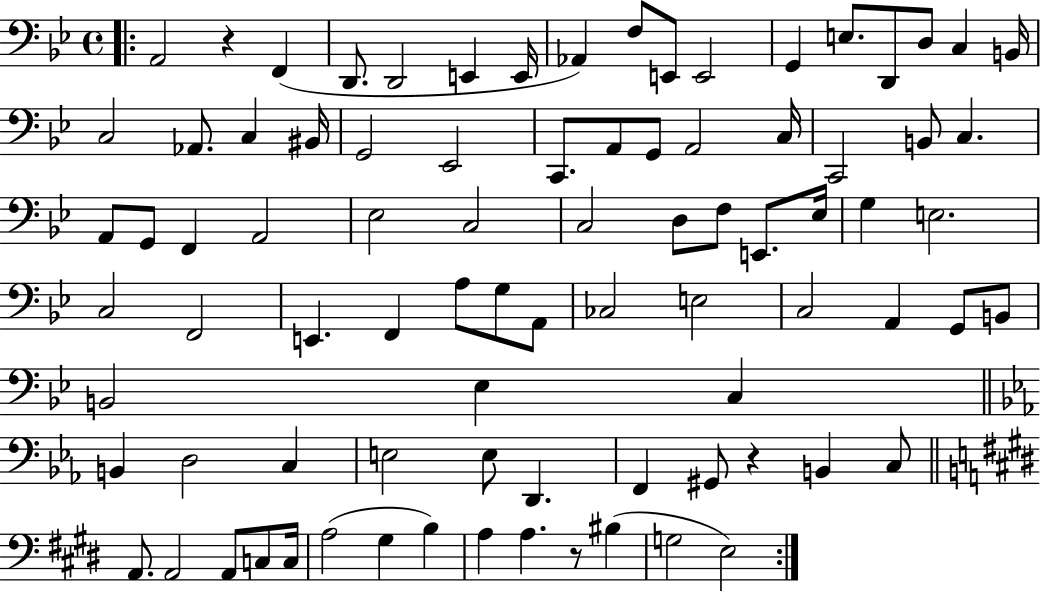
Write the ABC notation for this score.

X:1
T:
M:C
L:1/8
K:Bb clef=bass
|: A,,4 z2 (F,,2 | D,,3/2 D,,4 =E,,2 =E,,/2 | _A,,2) F, =E,, =E,,4 | G,,2 =E,3/2 D,, D, C,2 =B,,/2 |
C,4 _A,,3/2 C,2 ^B,,/2 | G,,4 E,,4 | C,,3/2 A,, G,, A,,4 C,/2 | C,,4 =B,, C,3 |
A,, G,, F,,2 A,,4 | E,4 C,4 | C,4 D, F, =E,,3/2 _E,/2 | G,2 =E,6 |
C,4 F,,4 | =E,,3 F,,2 A, G, A,, | _C,4 =E,4 | C,4 A,,2 G,, =B,, |
=B,,4 E,2 C,2 ||
K:Eb clef=bass
=B,,2 D,4 C,2 | =E,4 =E, D,,3 | F,,2 ^G,, z2 =B,,2 C, ||
K:E clef=bass
A,,3/2 A,,4 A,, =C, =C,/2 | (A,4 G,2 B,2) | A,2 A,3 z (^B,2 | =G,4 E,4) :|